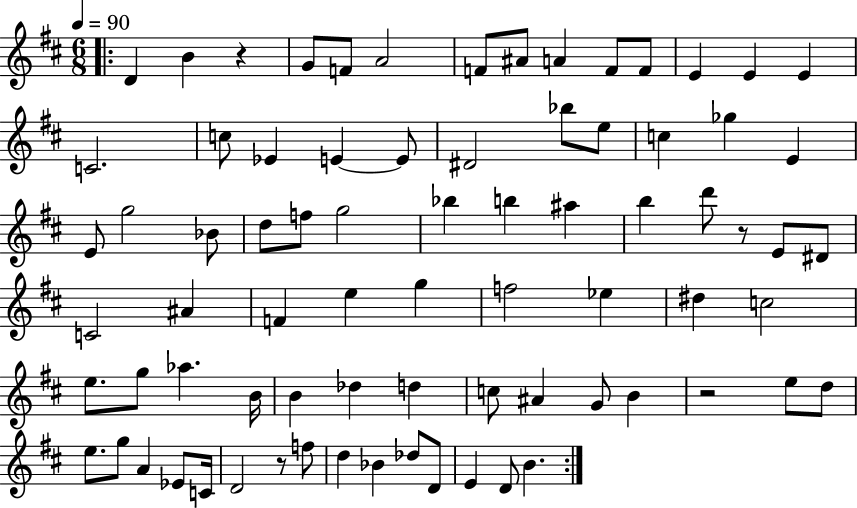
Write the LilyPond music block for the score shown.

{
  \clef treble
  \numericTimeSignature
  \time 6/8
  \key d \major
  \tempo 4 = 90
  \repeat volta 2 { \bar ".|:" d'4 b'4 r4 | g'8 f'8 a'2 | f'8 ais'8 a'4 f'8 f'8 | e'4 e'4 e'4 | \break c'2. | c''8 ees'4 e'4~ e'8 | dis'2 bes''8 e''8 | c''4 ges''4 e'4 | \break e'8 g''2 bes'8 | d''8 f''8 g''2 | bes''4 b''4 ais''4 | b''4 d'''8 r8 e'8 dis'8 | \break c'2 ais'4 | f'4 e''4 g''4 | f''2 ees''4 | dis''4 c''2 | \break e''8. g''8 aes''4. b'16 | b'4 des''4 d''4 | c''8 ais'4 g'8 b'4 | r2 e''8 d''8 | \break e''8. g''8 a'4 ees'8 c'16 | d'2 r8 f''8 | d''4 bes'4 des''8 d'8 | e'4 d'8 b'4. | \break }
}